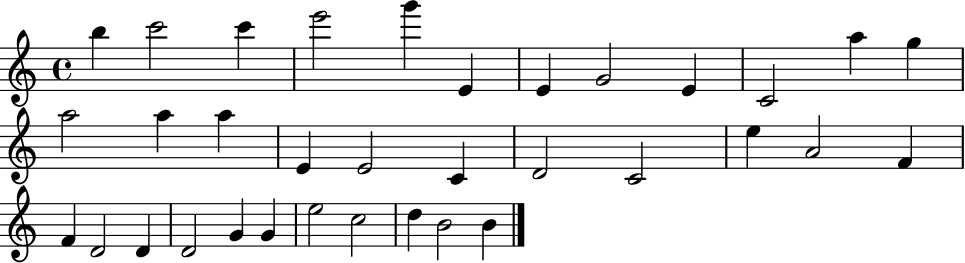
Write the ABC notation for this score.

X:1
T:
M:C
L:1/8
K:C
b2 c'4 c'2 | e'4 g'2 E2 | E2 G4 E2 | C4 a2 g2 |
a4 a2 a2 | E2 E4 C2 | D4 C4 | e2 A4 F2 |
F2 D4 D2 | D4 G2 G2 | e4 c4 | d2 B4 B2 |]